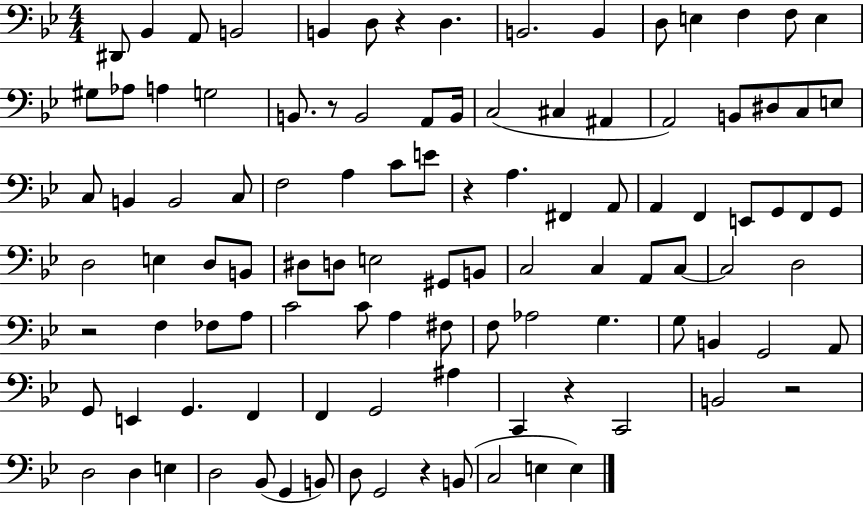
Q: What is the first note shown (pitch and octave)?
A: D#2